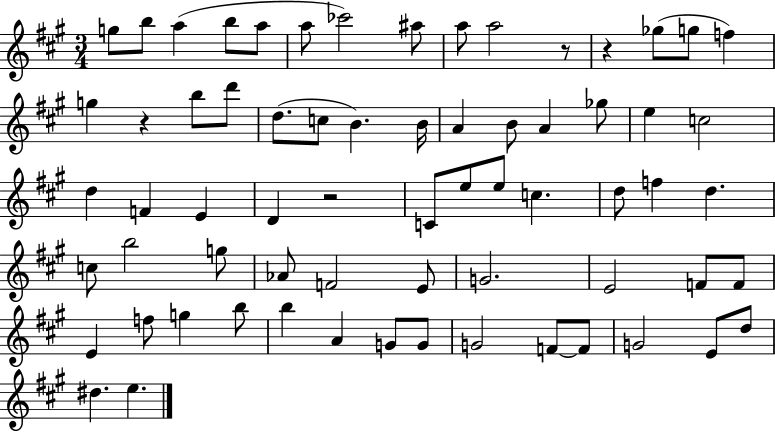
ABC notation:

X:1
T:
M:3/4
L:1/8
K:A
=g b (a2 b a | a _c'4) ^a | a a4 z | z2 (_g =g =f2) |
=g2 z2 b d' | (d3/2 =c B3) B/2 | A2 B A2 _g | e2 =c4 |
d2 =F2 E2 | D2 z4 | =C e e =c3 | d =f2 d3 |
=c b4 =g | _A =F4 E | =G6 | E4 =F =F |
E2 =f =g2 b | b2 A2 =G =G | =G4 =F- =F | =G4 E d |
^d3 e3 |]